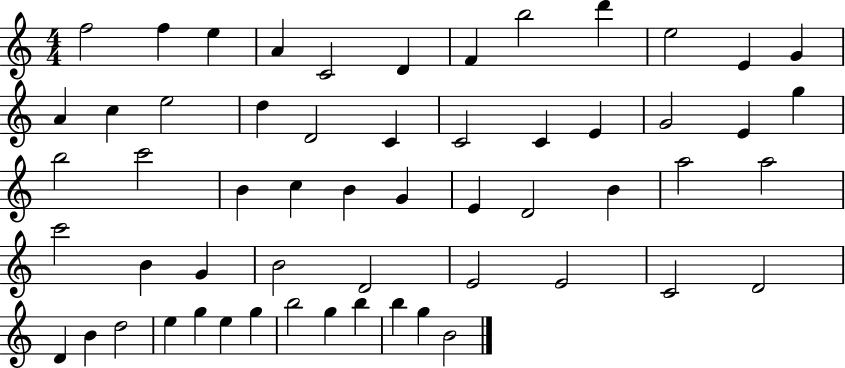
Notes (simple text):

F5/h F5/q E5/q A4/q C4/h D4/q F4/q B5/h D6/q E5/h E4/q G4/q A4/q C5/q E5/h D5/q D4/h C4/q C4/h C4/q E4/q G4/h E4/q G5/q B5/h C6/h B4/q C5/q B4/q G4/q E4/q D4/h B4/q A5/h A5/h C6/h B4/q G4/q B4/h D4/h E4/h E4/h C4/h D4/h D4/q B4/q D5/h E5/q G5/q E5/q G5/q B5/h G5/q B5/q B5/q G5/q B4/h